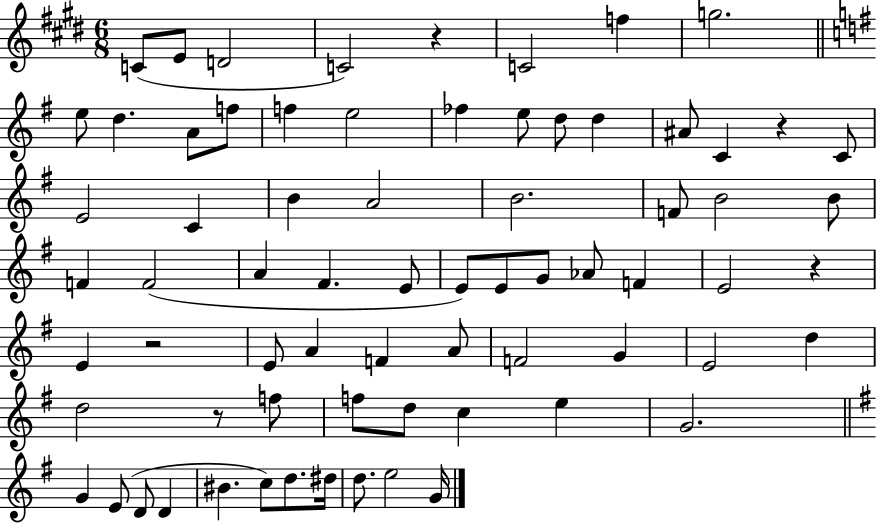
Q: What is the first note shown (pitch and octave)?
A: C4